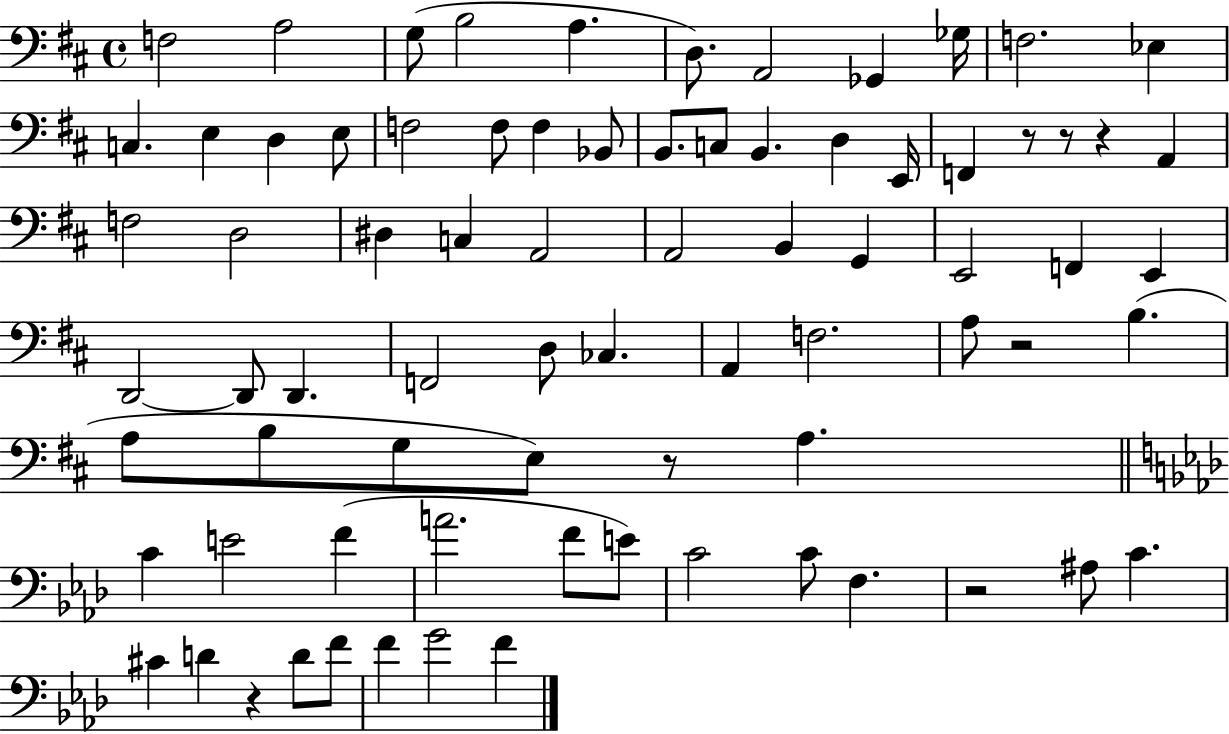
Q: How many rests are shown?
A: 7